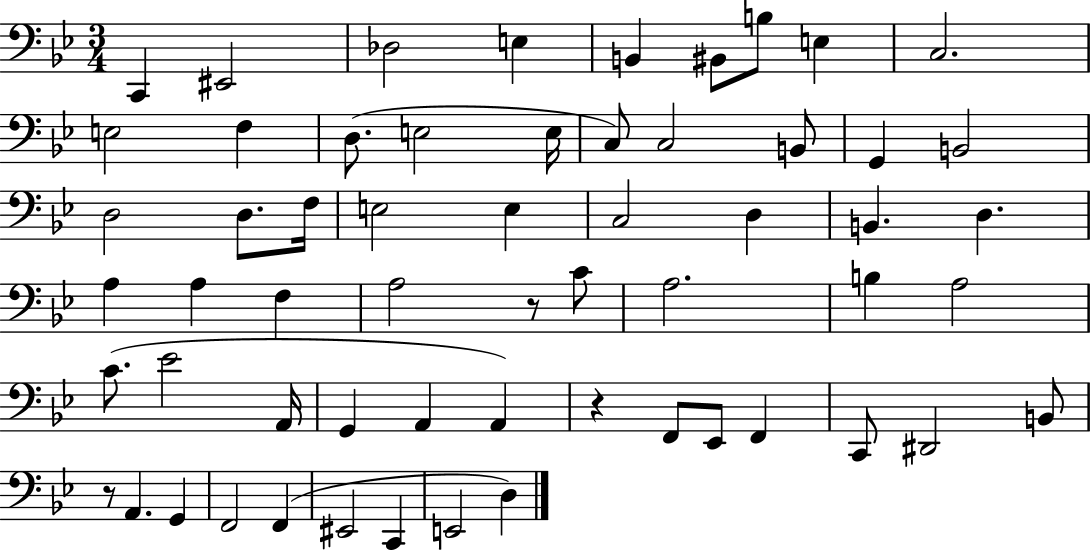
X:1
T:
M:3/4
L:1/8
K:Bb clef=bass
C,,2 ^E,,4 | _D,4 =E,2 | =B,,2 ^B,, =B, =E,2 | C,6 |
=E,4 F,2 | (D,3/2 =E,4 =E,/2 | C,) C,4 =B,, | G,,2 =B,,4 |
D,4 D,3/2 F,/2 | =E,4 =E,2 | C,4 D,2 | =B,,3 D,3 |
A,2 A,2 F,2 | A,4 z C | A,6 | =B,2 A,4 |
(C3/2 E4 A,,/2 | G,,2 A,,2 A,,2) | z2 F,, E,, F,,2 | C,, ^D,,4 =B,, |
z A,,3 G,,2 | F,,4 (F,,2 | ^E,,4 C,,2 | =E,,4 D,2) |]